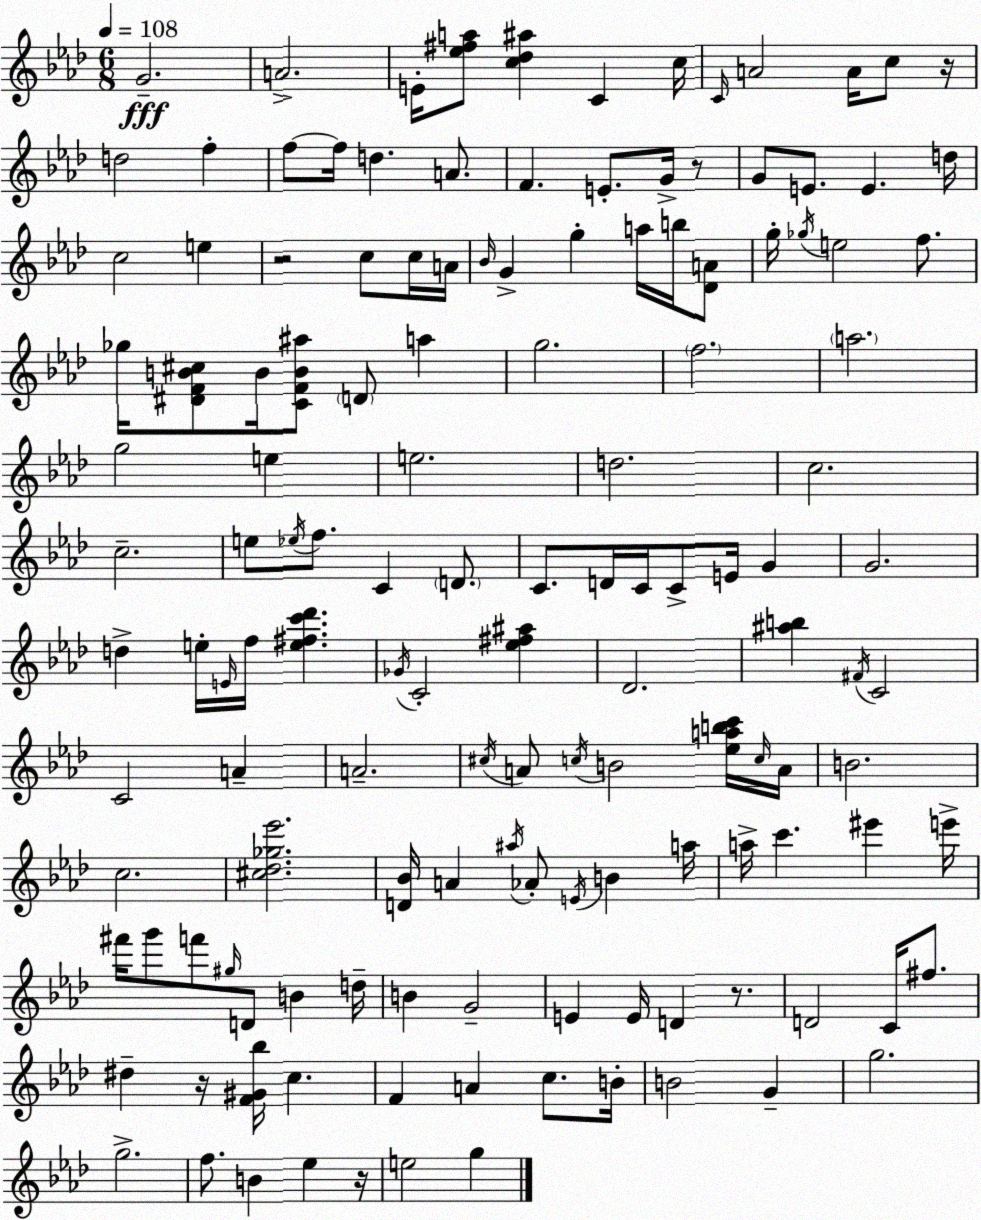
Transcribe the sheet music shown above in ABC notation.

X:1
T:
M:6/8
L:1/8
Q:1/4=108
K:Ab
!fff!!tenuto!G6 | !accent!=A6 | .=E/2 [_e^f=a] [cd^a]2 C2 c/2 | {C/2} =A4 =A/2 c z/2 |
=d4 .f2 | f- f/2 =d3 =A3/2 | F3 .=E3/2 !accent!G/2 z | G =E3/2 =E3 =d/2 |
c4 =e2 | z4 c c/2 =A/2 | {B/2} !accent!G2 .g2 =a/2 =b/2 [D=A] | .g/2 {/_g/2} =e4 f3/2 |
_g/2 [^DF=B^c] =B/2 [=CF=B^a] =D =a2 | g6 | f6 | =a6 |
g4 =e2 | =e6 | =d6 | c6 |
!tenuto!c6 | =e {/_e/2} f3/2 C2 =D3/2 | C3/2 =D/2 C/2 !accent!C =E/2 G2 | G6 |
!accent!=d2 .=e/2 {=E/2} f/2 [=e^fc'_d']3 | {/_G/2} .C4 [e^f^a]2 | D6 | [^a=b]2 {/^F/2} C4 |
C4 !tenuto!=A2 | !tenuto!=A6 | {/^c/2} =A {/=c/2} =B4 [e=a=b=c']/2 {=c/2} =A/2 | =B6 |
c6 | [^cd_ge']6 | [=DB]/2 =A2 {/^a/2} ._A {/=E/2} =B2 =a/2 | !accent!=a/2 c'3 ^e'2 !accent!=e'/2 |
^f'/2 g' =f' {^g/2} =D =B2 !tenuto!=d/2 | =B2 !tenuto!G4 | =E2 =E/2 =D2 z3/2 | =D4 C/2 ^f3/2 |
!tenuto!^d2 z/2 [F^Gb]/2 c3 | F2 =A2 c3/2 .=B/2 | =B4 !tenuto!G2 | g6 |
!accent!g6 | f3/2 =B2 e2 z/2 | =e4 g2 |]